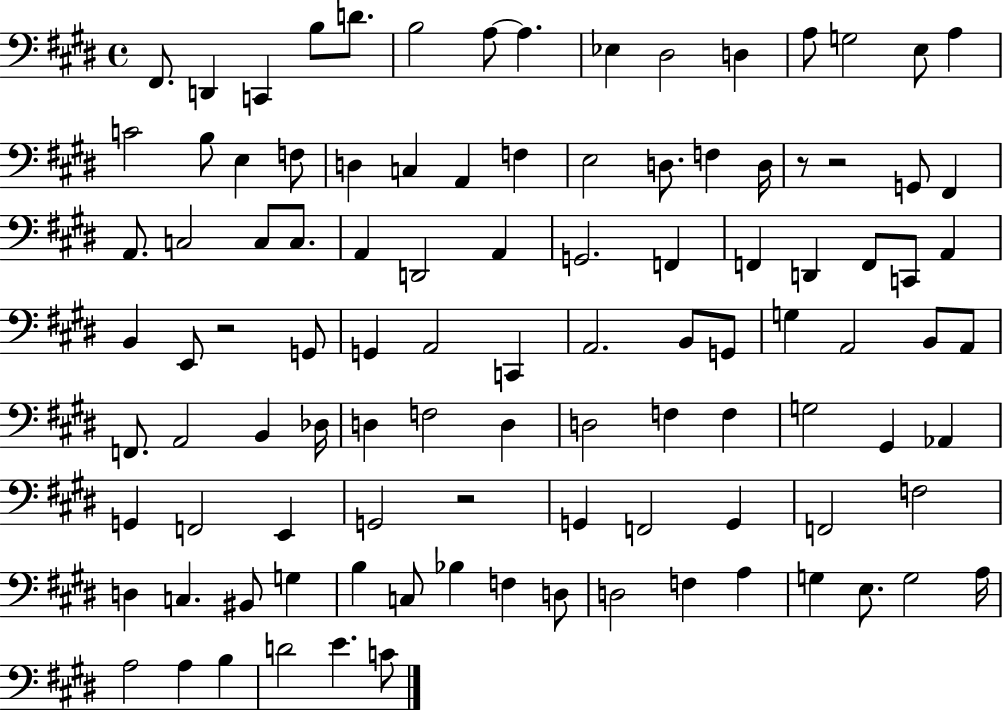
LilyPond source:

{
  \clef bass
  \time 4/4
  \defaultTimeSignature
  \key e \major
  fis,8. d,4 c,4 b8 d'8. | b2 a8~ a4. | ees4 dis2 d4 | a8 g2 e8 a4 | \break c'2 b8 e4 f8 | d4 c4 a,4 f4 | e2 d8. f4 d16 | r8 r2 g,8 fis,4 | \break a,8. c2 c8 c8. | a,4 d,2 a,4 | g,2. f,4 | f,4 d,4 f,8 c,8 a,4 | \break b,4 e,8 r2 g,8 | g,4 a,2 c,4 | a,2. b,8 g,8 | g4 a,2 b,8 a,8 | \break f,8. a,2 b,4 des16 | d4 f2 d4 | d2 f4 f4 | g2 gis,4 aes,4 | \break g,4 f,2 e,4 | g,2 r2 | g,4 f,2 g,4 | f,2 f2 | \break d4 c4. bis,8 g4 | b4 c8 bes4 f4 d8 | d2 f4 a4 | g4 e8. g2 a16 | \break a2 a4 b4 | d'2 e'4. c'8 | \bar "|."
}